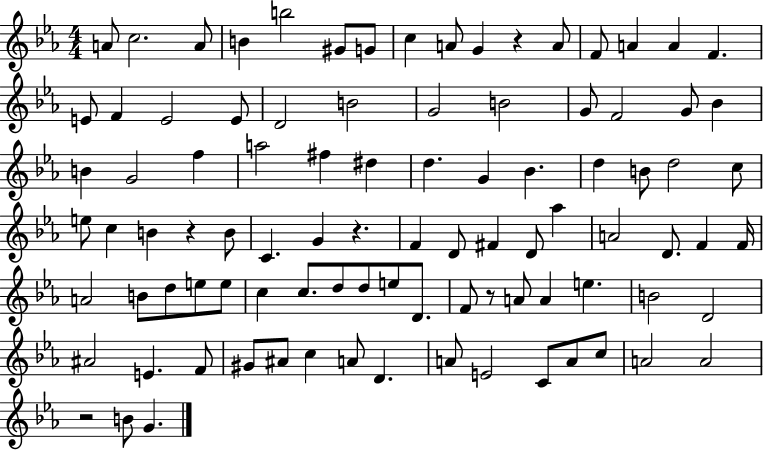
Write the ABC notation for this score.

X:1
T:
M:4/4
L:1/8
K:Eb
=A c6 =A | =B2 =b4 ^G =G | c2 =A G2 z2 =A | F =A2 =A2 F3 |
=E F2 =E4 =E | D4 =B4 | G4 =B4 | G F4 G B2 |
=B2 G4 f2 | =a4 ^f2 ^d2 | d3 G2 B3 | d2 =B d4 c |
=e c2 =B2 z2 =B | C3 G2 z3 | F2 D ^F2 D a2 | =A4 D3/2 F2 F/2 |
=A4 =B d =e =e | c2 c3/2 d d =e D3/2 | F z =A =A2 =e3 | =B4 D4 |
^A4 =E3 F | ^G ^A c2 =A D3 | =A =E4 C =A c | =A4 =A4 |
z4 =B G3 |]